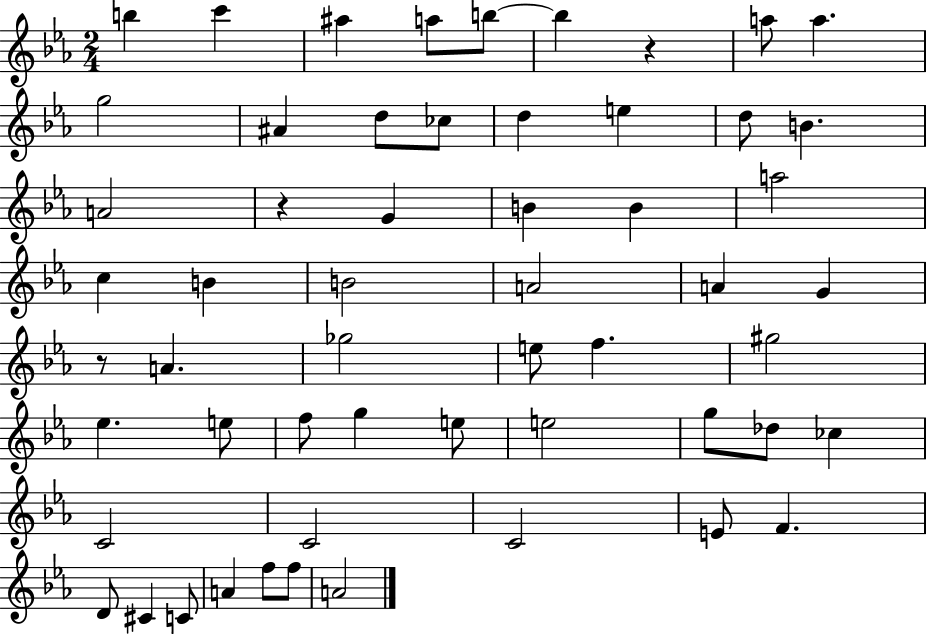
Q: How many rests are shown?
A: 3